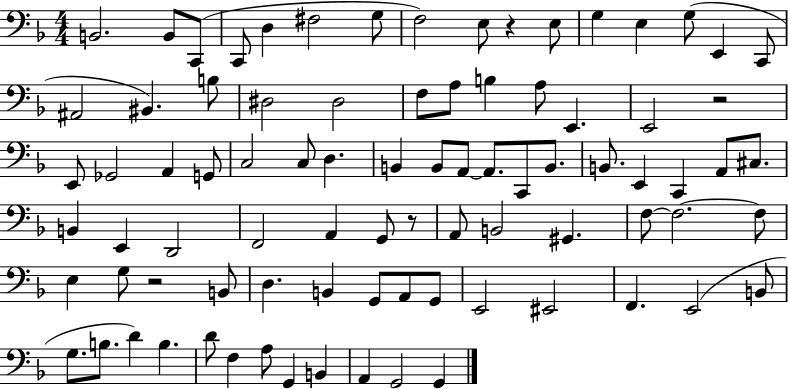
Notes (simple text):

B2/h. B2/e C2/e C2/e D3/q F#3/h G3/e F3/h E3/e R/q E3/e G3/q E3/q G3/e E2/q C2/e A#2/h B#2/q. B3/e D#3/h D#3/h F3/e A3/e B3/q A3/e E2/q. E2/h R/h E2/e Gb2/h A2/q G2/e C3/h C3/e D3/q. B2/q B2/e A2/e A2/e. C2/e B2/e. B2/e. E2/q C2/q A2/e C#3/e. B2/q E2/q D2/h F2/h A2/q G2/e R/e A2/e B2/h G#2/q. F3/e F3/h. F3/e E3/q G3/e R/h B2/e D3/q. B2/q G2/e A2/e G2/e E2/h E#2/h F2/q. E2/h B2/e G3/e. B3/e. D4/q B3/q. D4/e F3/q A3/e G2/q B2/q A2/q G2/h G2/q